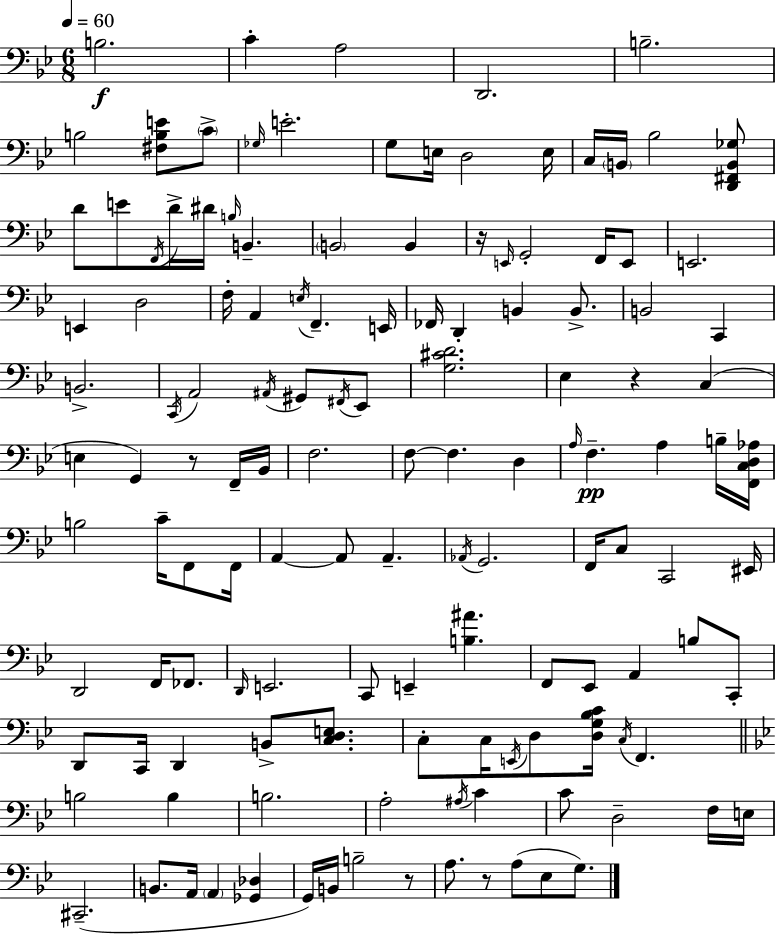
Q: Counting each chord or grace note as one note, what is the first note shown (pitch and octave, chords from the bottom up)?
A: B3